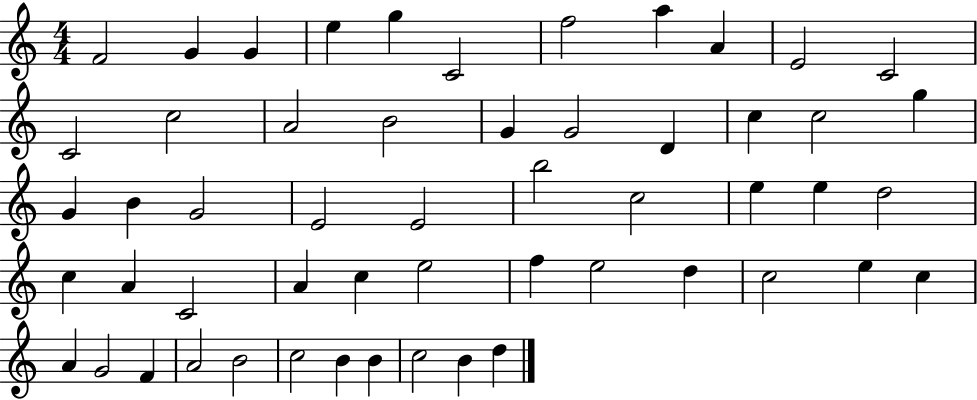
X:1
T:
M:4/4
L:1/8
K:C
F4 G2 G2 | e2 g2 C4 | f4 a2 A2 | E4 C4 |
C4 c4 | A4 B4 | G2 G4 D2 | c2 c4 g2 |
G2 B2 G4 | E4 E4 | b4 c4 | e2 e2 d4 |
c2 A2 C4 | A2 c2 e4 | f2 e4 d2 | c4 e2 c2 |
A2 G4 F2 | A4 B4 | c4 B2 B2 | c4 B2 d2 |]